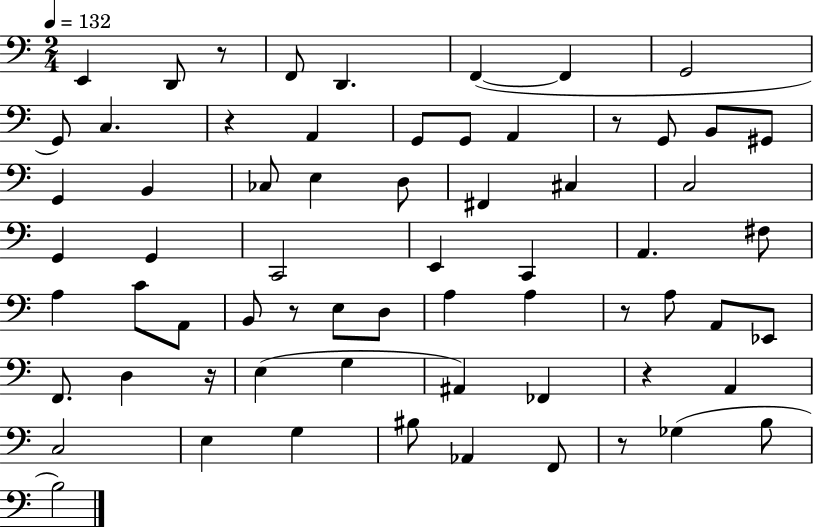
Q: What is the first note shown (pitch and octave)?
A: E2